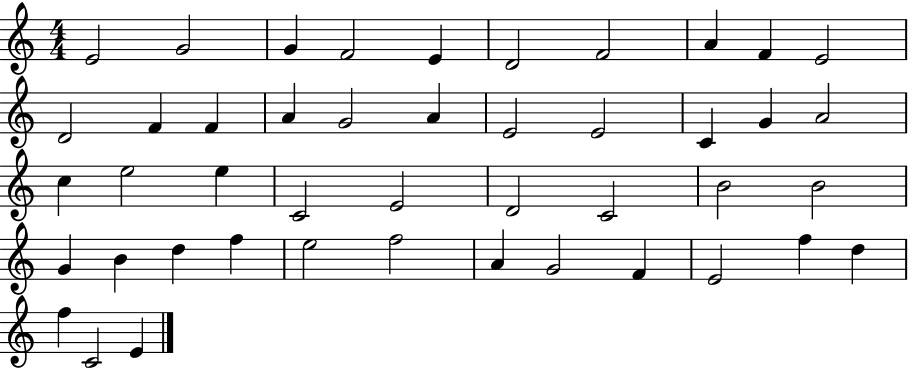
X:1
T:
M:4/4
L:1/8
K:C
E4 G4 | G2 F4 E2 | D4 F4 | A2 F2 E4 |
D4 F2 F2 | A2 G4 A2 | E4 E4 | C2 G2 A4 |
c2 e4 e2 | C4 E4 | D4 C4 | B4 B4 |
G2 B2 d2 f2 | e4 f4 | A2 G4 F2 | E4 f2 d2 |
f2 C4 E2 |]